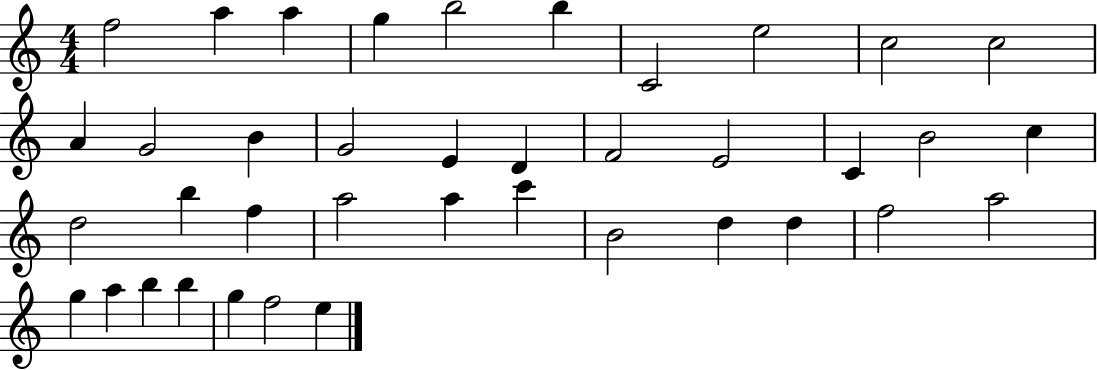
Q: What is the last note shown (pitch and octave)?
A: E5